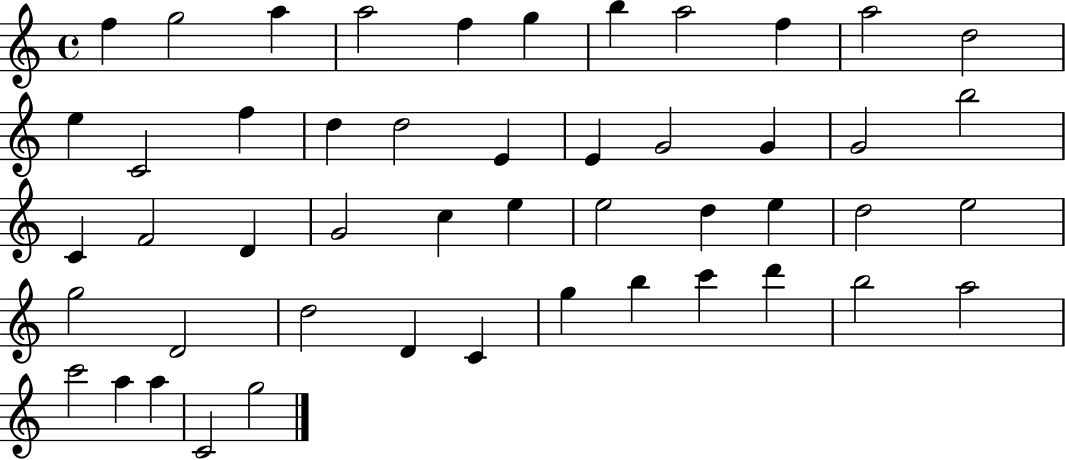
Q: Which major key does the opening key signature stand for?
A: C major